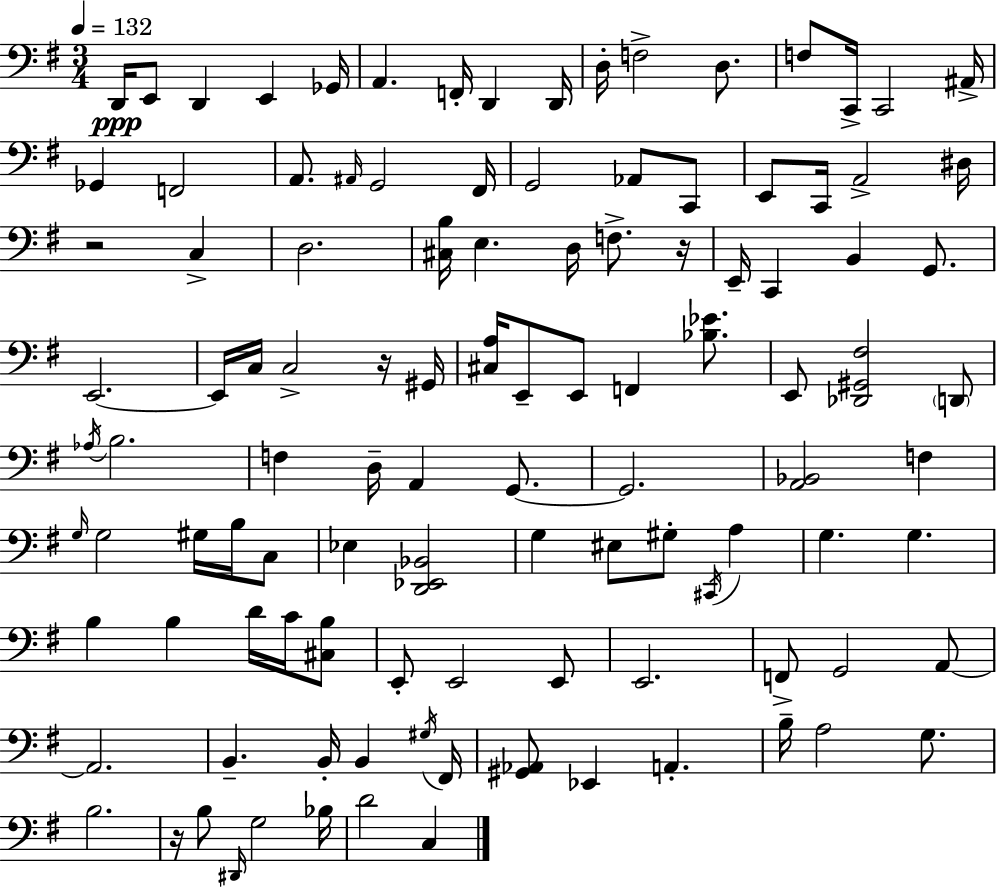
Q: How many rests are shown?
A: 4